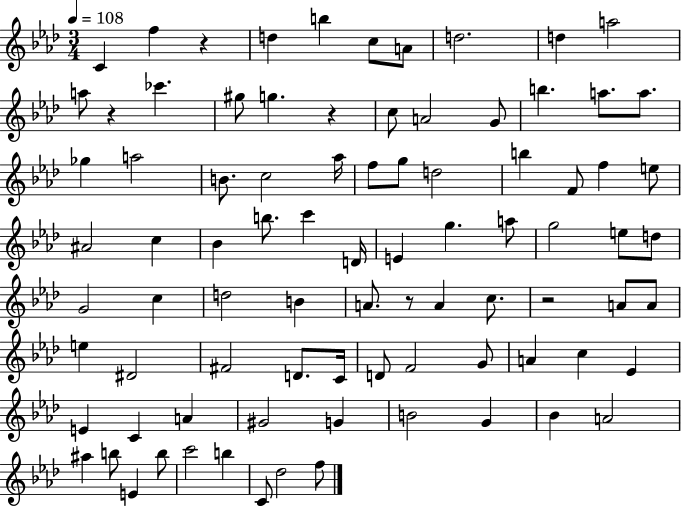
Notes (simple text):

C4/q F5/q R/q D5/q B5/q C5/e A4/e D5/h. D5/q A5/h A5/e R/q Cb6/q. G#5/e G5/q. R/q C5/e A4/h G4/e B5/q. A5/e. A5/e. Gb5/q A5/h B4/e. C5/h Ab5/s F5/e G5/e D5/h B5/q F4/e F5/q E5/e A#4/h C5/q Bb4/q B5/e. C6/q D4/s E4/q G5/q. A5/e G5/h E5/e D5/e G4/h C5/q D5/h B4/q A4/e. R/e A4/q C5/e. R/h A4/e A4/e E5/q D#4/h F#4/h D4/e. C4/s D4/e F4/h G4/e A4/q C5/q Eb4/q E4/q C4/q A4/q G#4/h G4/q B4/h G4/q Bb4/q A4/h A#5/q B5/e E4/q B5/e C6/h B5/q C4/e Db5/h F5/e